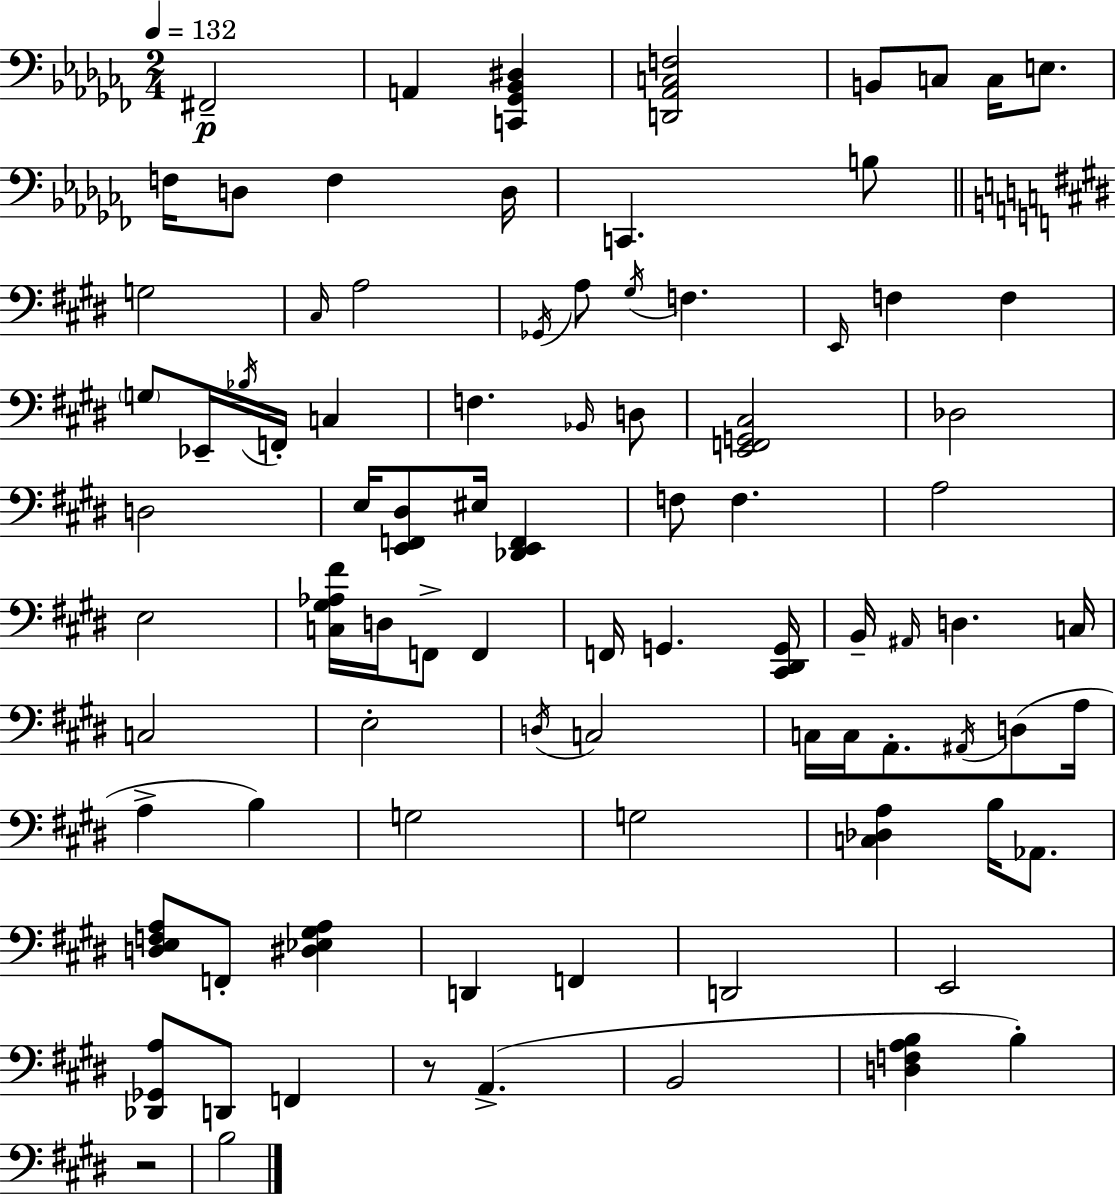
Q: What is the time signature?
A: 2/4